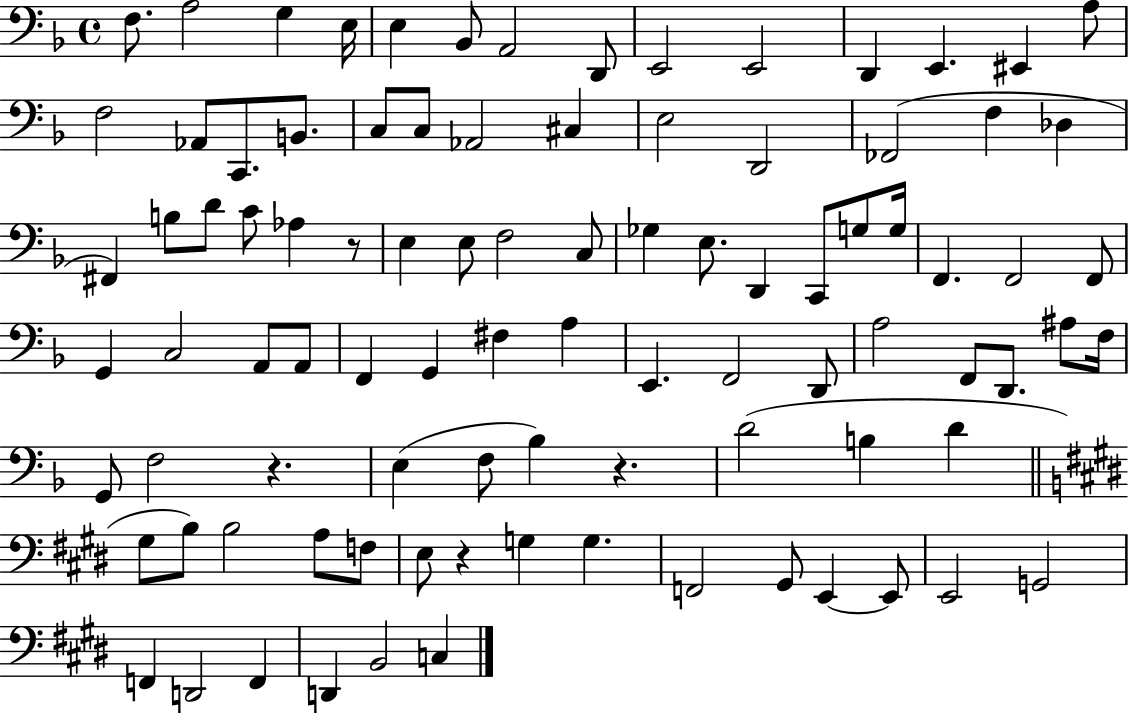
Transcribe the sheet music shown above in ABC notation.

X:1
T:
M:C
L:1/8
K:F clef=bass
F,3/2 A,4 G,2 E,/2 | E,2 B,, A,,4 D,, | E,,4 E,,4 | D,,2 E,,3 ^E,,2 A, |
F,4 _A,, C,,3/2 =B,,3/2 | C, C, _A,,4 ^C,2 | E,4 D,,4 | (_F,,4 =F,2 _D,2 |
^F,,2) =B, D C _A,2 z | E,2 E, F,4 C, | _G,2 E,3/2 D,,2 C,, =G, =G,/2 | F,,3 F,,4 F,, |
G,,2 C,4 A,, A,, | F,,2 G,,2 ^F,2 A,2 | E,,3 F,,4 D,, | A,4 F,, D,,3/2 ^A, F,/2 |
G,, F,4 z3 | (E,2 F, B,2) z3 | (D4 =B,2 D2 ||
K:E clef=bass
G, B,) B,4 A, =F, | E, z2 =G,2 =G,3 | =F,,4 G,, E,,2- E,, | E,,4 =G,,4 |
=F,,2 =D,,4 =F,,2 | =D,,2 B,,4 =C,2 |]